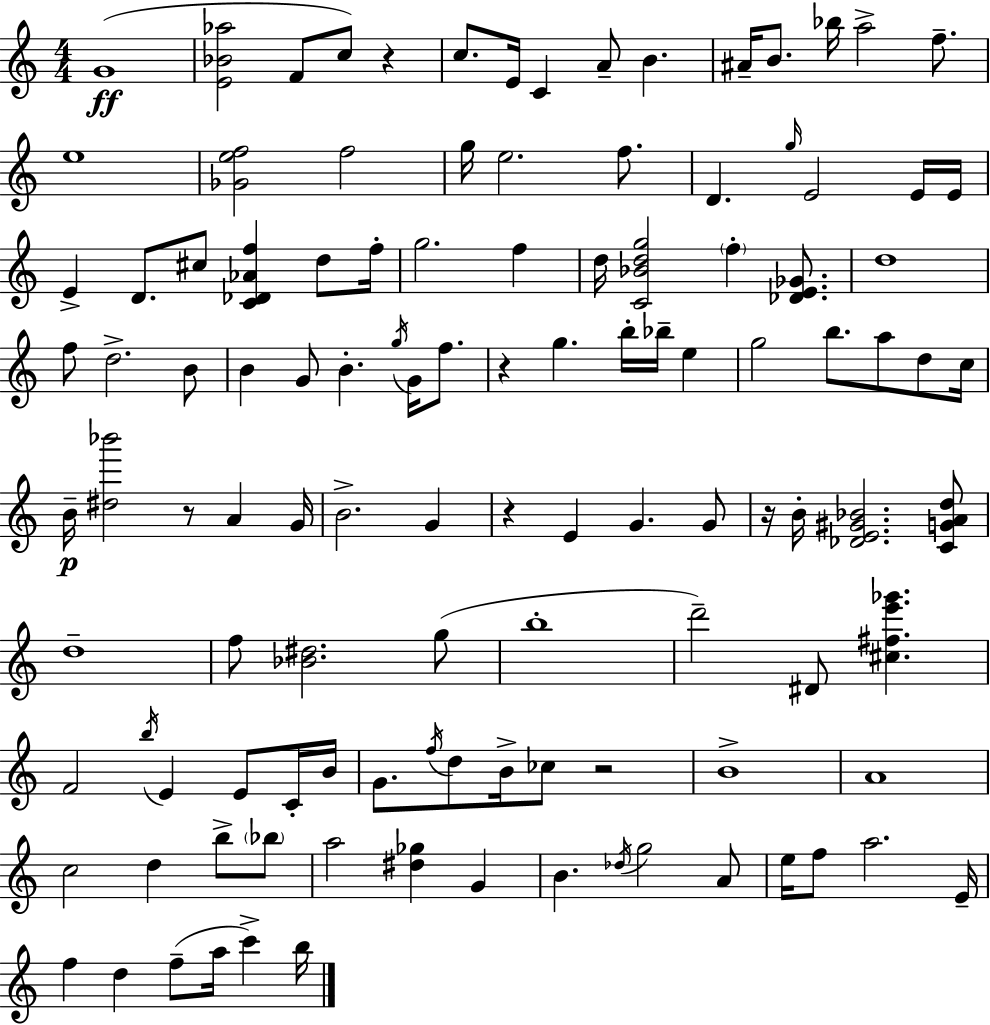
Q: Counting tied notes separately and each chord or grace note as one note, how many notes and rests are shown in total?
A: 116